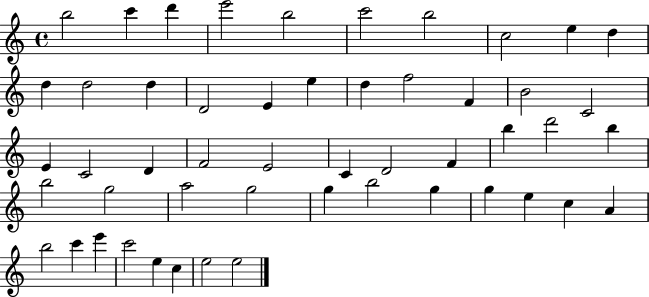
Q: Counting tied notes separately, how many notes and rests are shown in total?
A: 51